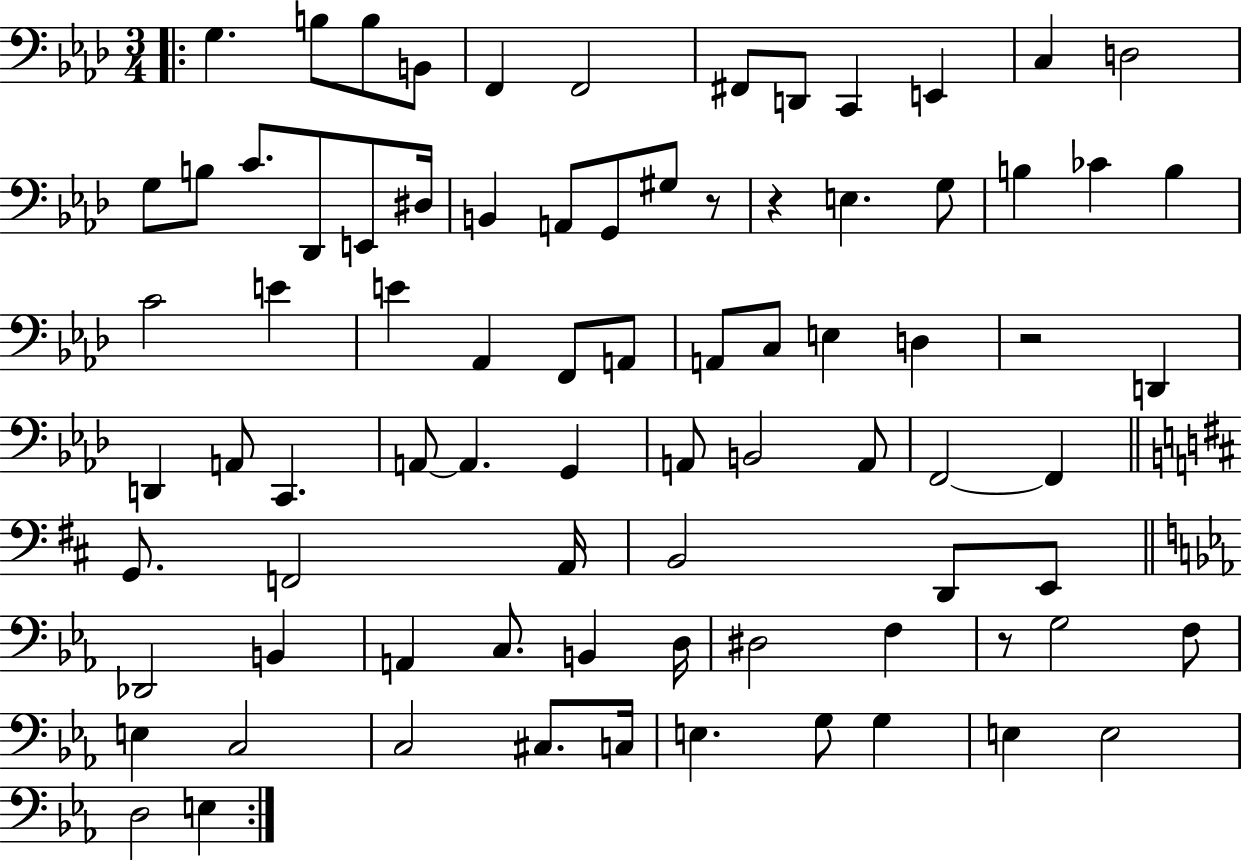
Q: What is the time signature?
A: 3/4